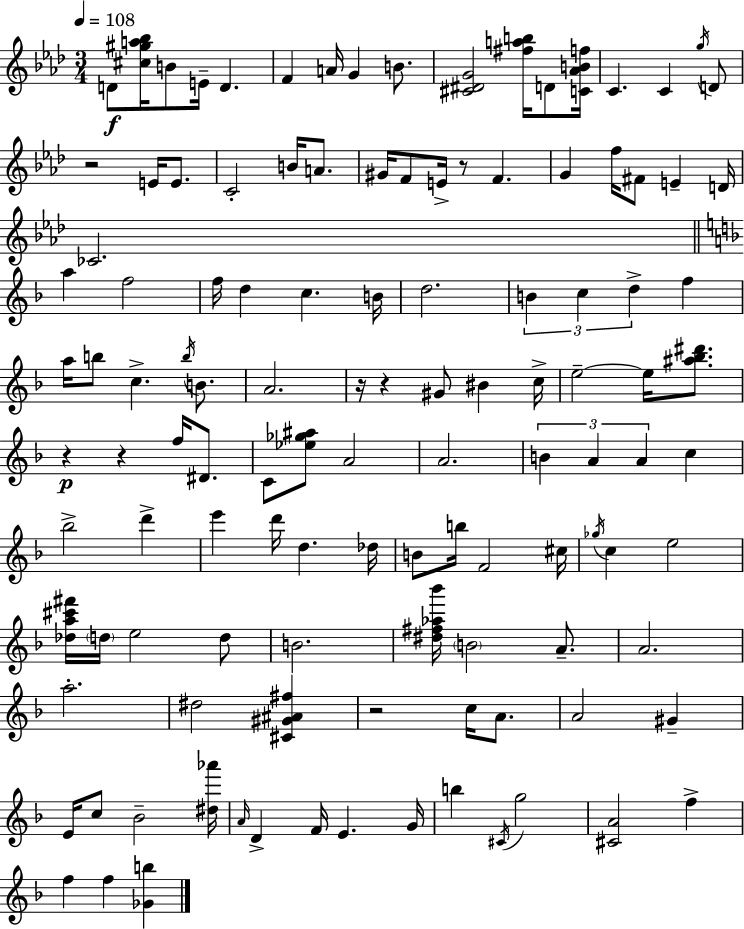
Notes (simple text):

D4/e [C#5,G#5,A5,Bb5]/s B4/e E4/s D4/q. F4/q A4/s G4/q B4/e. [C#4,D#4,G4]/h [F#5,A5,B5]/s D4/e [C4,Ab4,B4,F5]/s C4/q. C4/q {G5/s} D4/e R/h E4/s E4/e. C4/h B4/s A4/e. G#4/s F4/e E4/s R/e F4/q. G4/q F5/s F#4/e E4/q D4/s Cb4/h. A5/q F5/h F5/s D5/q C5/q. B4/s D5/h. 3(B4/q C5/q D5/q) F5/q A5/s B5/e C5/q. {B5/s} B4/e. A4/h. R/s R/q G#4/e B#4/q C5/s E5/h E5/s [A#5,Bb5,D#6]/e. R/q R/q F5/s D#4/e. C4/e [Eb5,Gb5,A#5]/e A4/h A4/h. 3(B4/q A4/q A4/q) C5/q Bb5/h D6/q E6/q D6/s D5/q. Db5/s B4/e B5/s F4/h C#5/s {Gb5/s} C5/q E5/h [Db5,A5,C#6,F#6]/s D5/s E5/h D5/e B4/h. [D#5,F#5,Ab5,Bb6]/s B4/h A4/e. A4/h. A5/h. D#5/h [C#4,G#4,A#4,F#5]/q R/h C5/s A4/e. A4/h G#4/q E4/s C5/e Bb4/h [D#5,Ab6]/s {A4/s} D4/q F4/s E4/q. G4/s B5/q {C#4/s} G5/h [C#4,A4]/h F5/q F5/q F5/q [Gb4,B5]/q